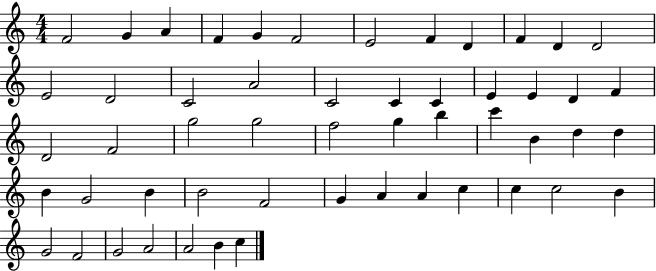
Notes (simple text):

F4/h G4/q A4/q F4/q G4/q F4/h E4/h F4/q D4/q F4/q D4/q D4/h E4/h D4/h C4/h A4/h C4/h C4/q C4/q E4/q E4/q D4/q F4/q D4/h F4/h G5/h G5/h F5/h G5/q B5/q C6/q B4/q D5/q D5/q B4/q G4/h B4/q B4/h F4/h G4/q A4/q A4/q C5/q C5/q C5/h B4/q G4/h F4/h G4/h A4/h A4/h B4/q C5/q